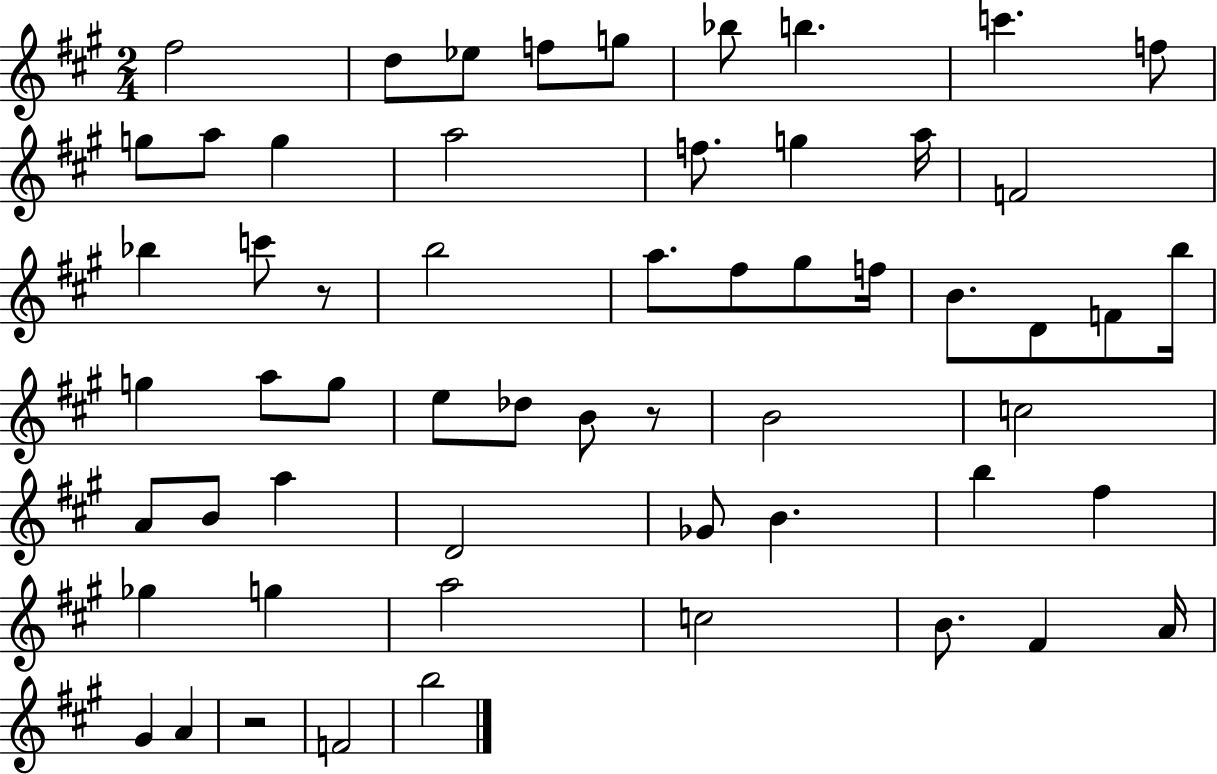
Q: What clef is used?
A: treble